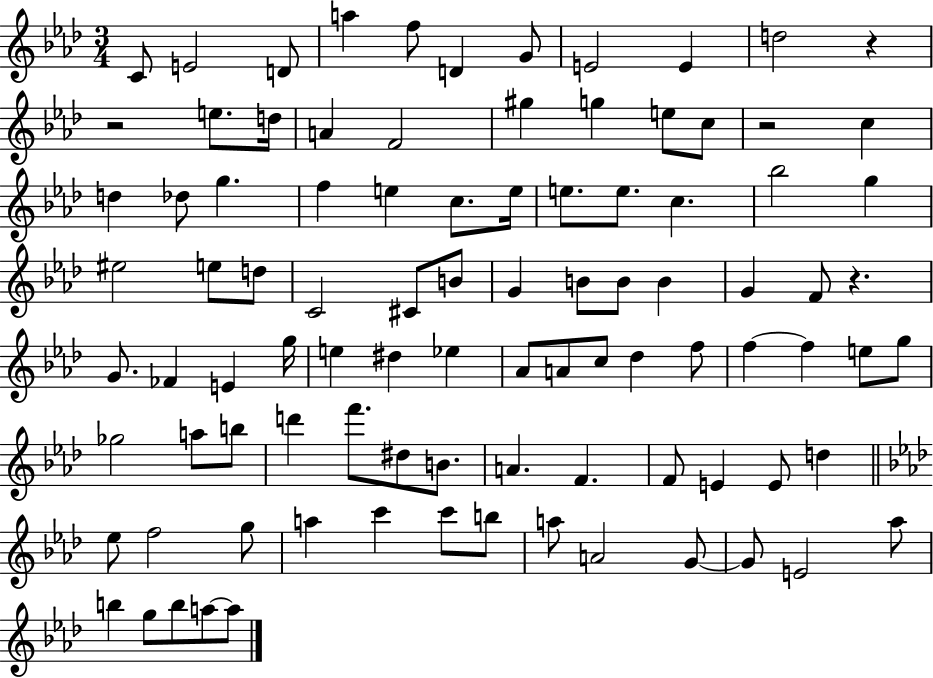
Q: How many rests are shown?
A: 4